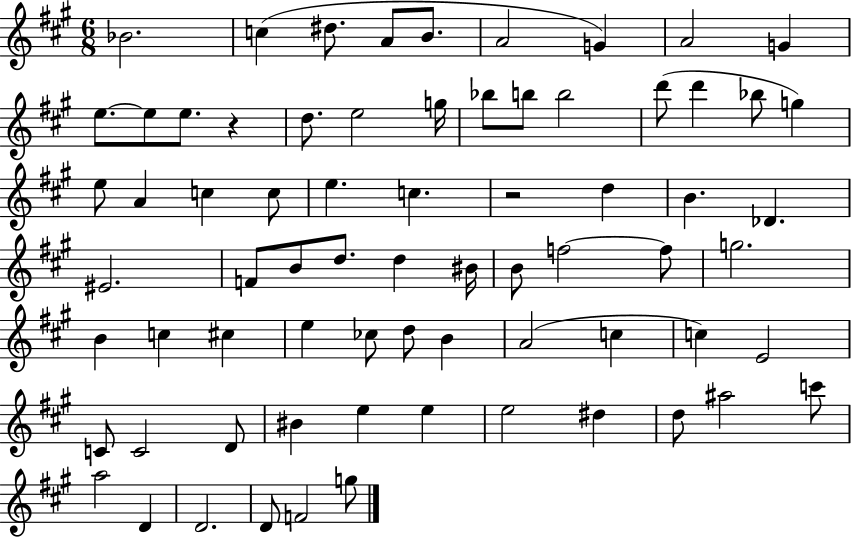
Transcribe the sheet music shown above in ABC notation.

X:1
T:
M:6/8
L:1/8
K:A
_B6 | (=c2 ^d3/2 A B3/2 | A4 =G2) | A4 =G2 |
e3/2- e e3/2 z2 | d3/2 e4 =g/2 | _b =b =b4 | (d' d'2 _b =g2) |
e A2 =c2 =c | e3 =c3 | z4 d2 | B3 _D3 |
^E6 | =F B d3/2 d2 ^B/2 | B =f4- =f | =g6 |
B2 =c2 ^c2 | e2 _c d B2 | (A4 =c2 | =c2) E4 |
=C =C4 D | ^B2 e2 e2 | e4 ^d2 | d ^a4 =c' |
a4 D2 | D6 | D =F4 =g |]